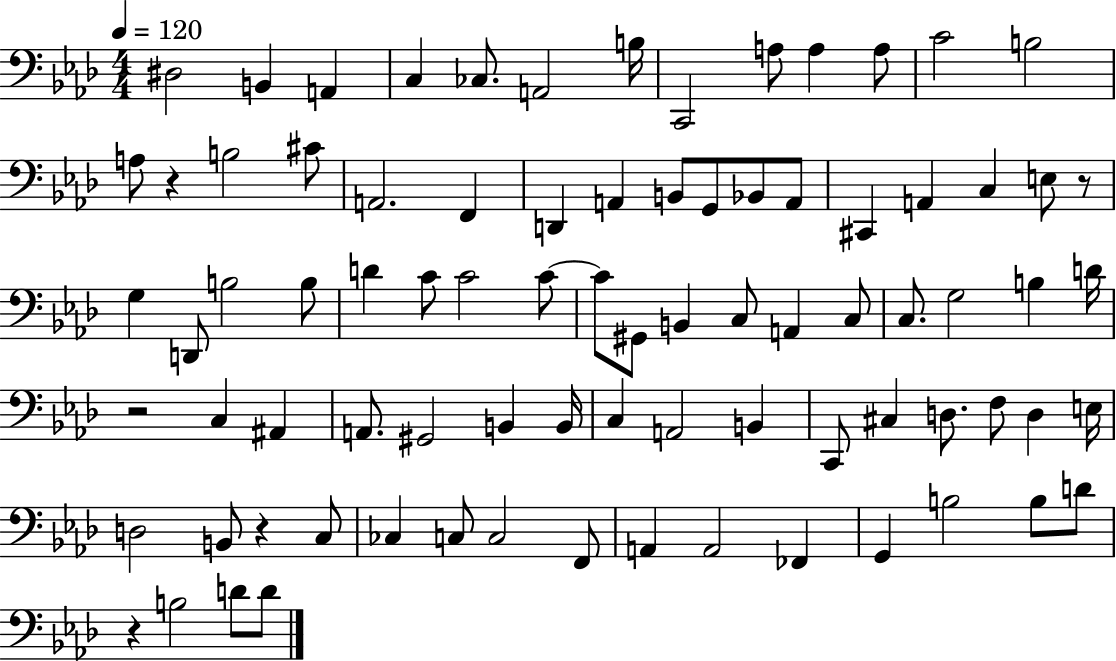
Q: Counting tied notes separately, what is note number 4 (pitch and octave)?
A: C3